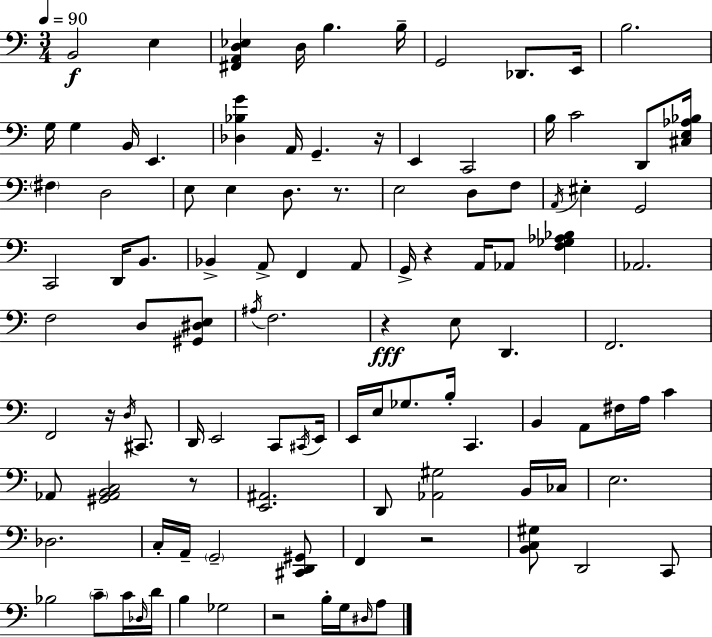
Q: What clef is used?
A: bass